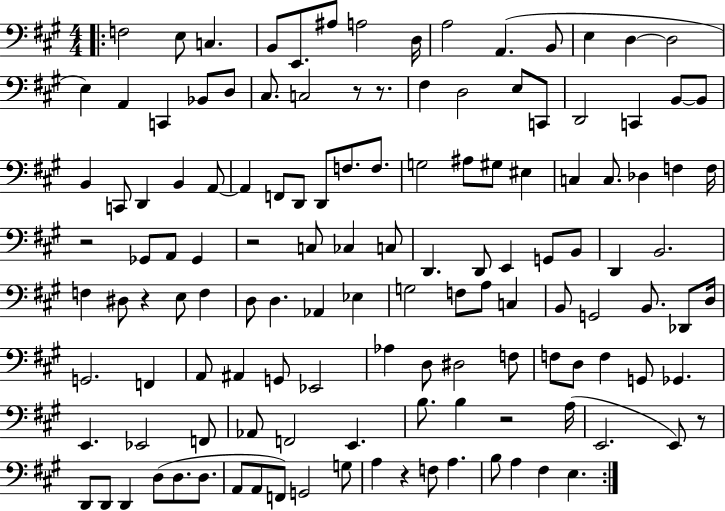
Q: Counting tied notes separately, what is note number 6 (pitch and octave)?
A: A#3